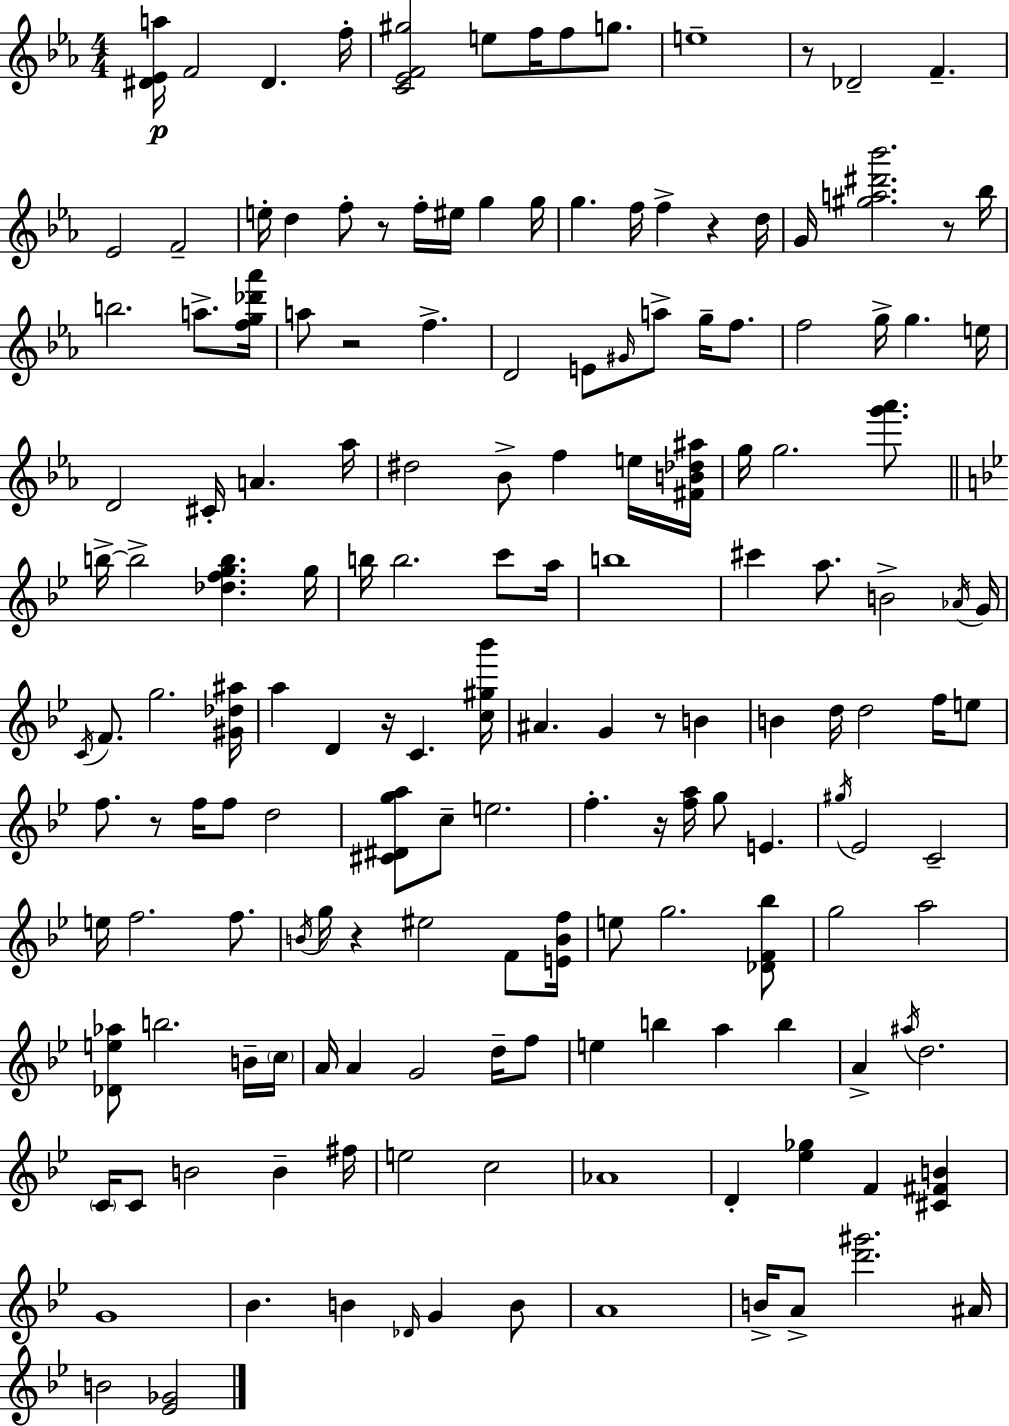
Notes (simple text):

[D#4,Eb4,A5]/s F4/h D#4/q. F5/s [C4,Eb4,F4,G#5]/h E5/e F5/s F5/e G5/e. E5/w R/e Db4/h F4/q. Eb4/h F4/h E5/s D5/q F5/e R/e F5/s E#5/s G5/q G5/s G5/q. F5/s F5/q R/q D5/s G4/s [G#5,A5,D#6,Bb6]/h. R/e Bb5/s B5/h. A5/e. [F5,G5,Db6,Ab6]/s A5/e R/h F5/q. D4/h E4/e {G#4/s} A5/e G5/s F5/e. F5/h G5/s G5/q. E5/s D4/h C#4/s A4/q. Ab5/s D#5/h Bb4/e F5/q E5/s [F#4,B4,Db5,A#5]/s G5/s G5/h. [G6,Ab6]/e. B5/s B5/h [Db5,F5,G5,B5]/q. G5/s B5/s B5/h. C6/e A5/s B5/w C#6/q A5/e. B4/h {Ab4/s} G4/s {C4/s} F4/e. G5/h. [G#4,Db5,A#5]/s A5/q D4/q R/s C4/q. [C5,G#5,Bb6]/s A#4/q. G4/q R/e B4/q B4/q D5/s D5/h F5/s E5/e F5/e. R/e F5/s F5/e D5/h [C#4,D#4,G5,A5]/e C5/e E5/h. F5/q. R/s [F5,A5]/s G5/e E4/q. {G#5/s} Eb4/h C4/h E5/s F5/h. F5/e. {B4/s} G5/s R/q E#5/h F4/e [E4,B4,F5]/s E5/e G5/h. [Db4,F4,Bb5]/e G5/h A5/h [Db4,E5,Ab5]/e B5/h. B4/s C5/s A4/s A4/q G4/h D5/s F5/e E5/q B5/q A5/q B5/q A4/q {A#5/s} D5/h. C4/s C4/e B4/h B4/q F#5/s E5/h C5/h Ab4/w D4/q [Eb5,Gb5]/q F4/q [C#4,F#4,B4]/q G4/w Bb4/q. B4/q {Db4/s} G4/q B4/e A4/w B4/s A4/e [D6,G#6]/h. A#4/s B4/h [Eb4,Gb4]/h